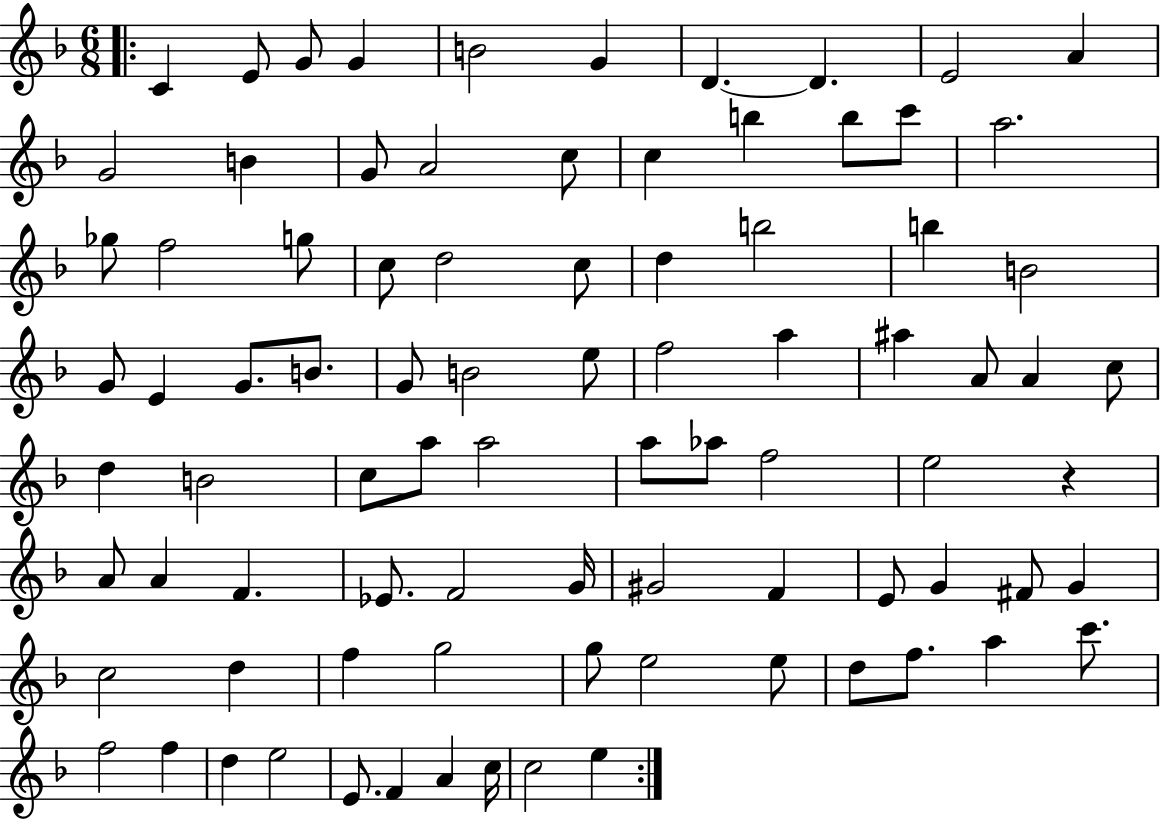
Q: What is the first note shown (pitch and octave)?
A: C4